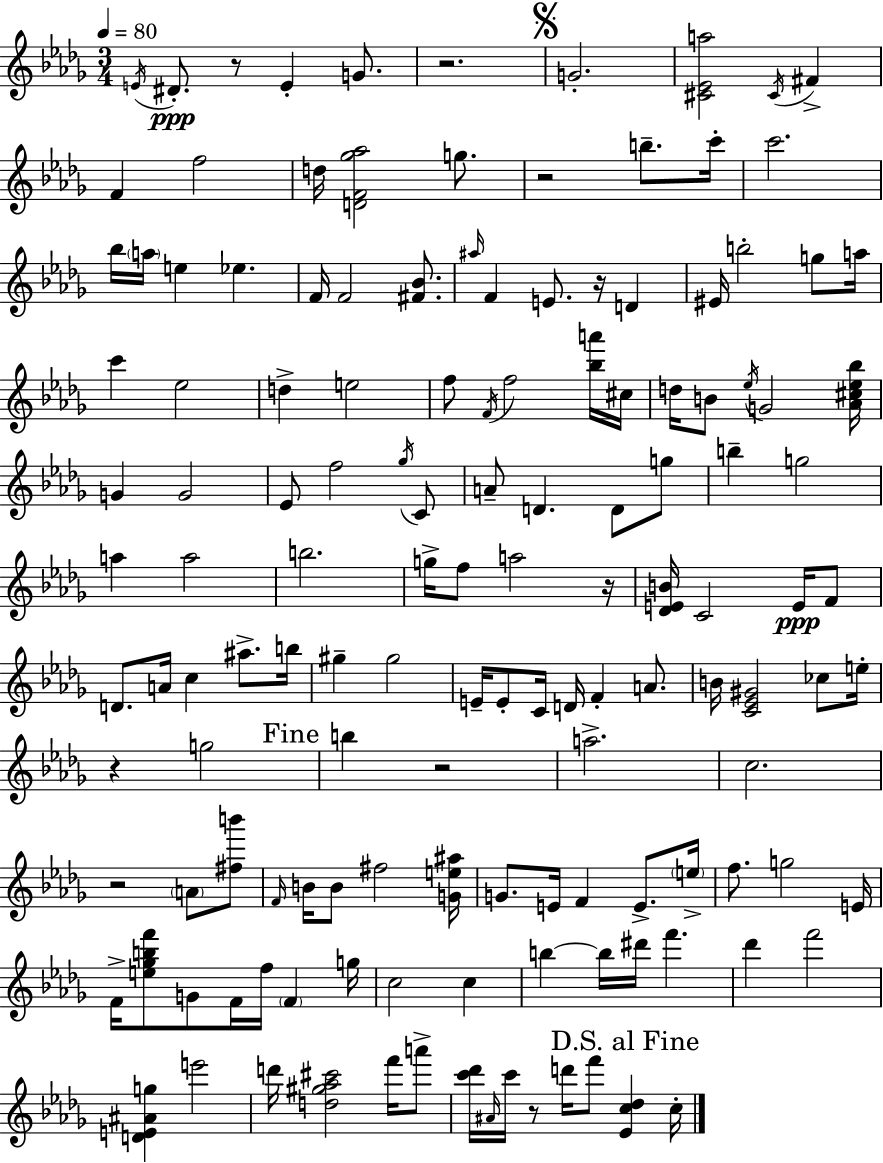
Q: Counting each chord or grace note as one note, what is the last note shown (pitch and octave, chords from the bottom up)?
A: C5